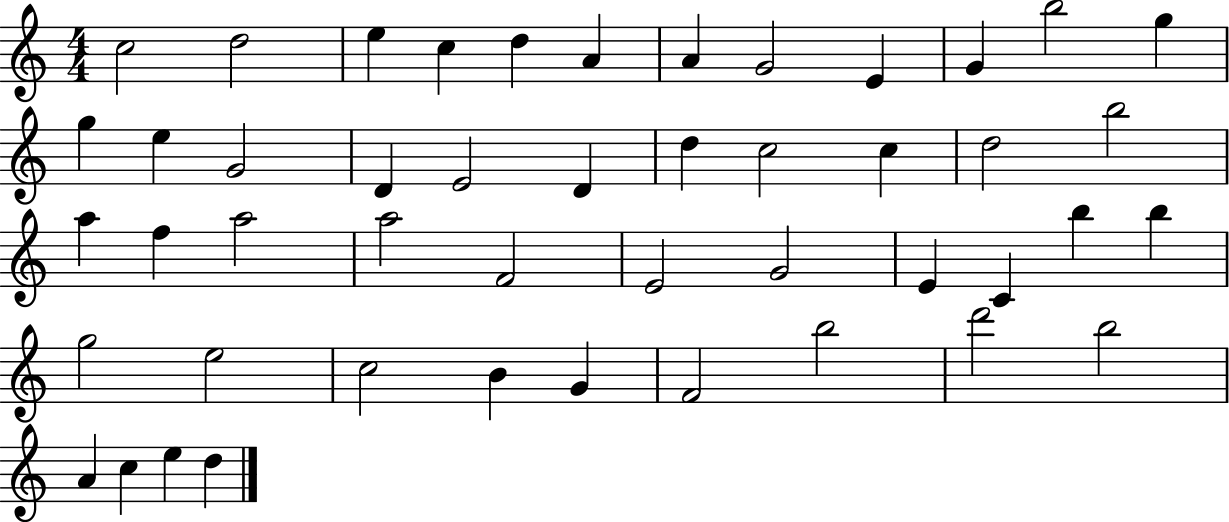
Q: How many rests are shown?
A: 0